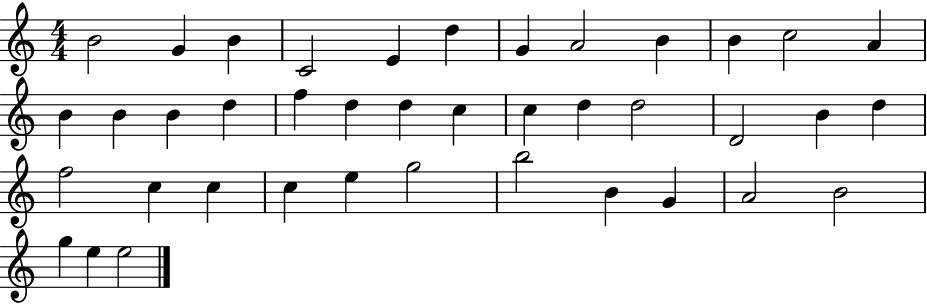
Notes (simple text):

B4/h G4/q B4/q C4/h E4/q D5/q G4/q A4/h B4/q B4/q C5/h A4/q B4/q B4/q B4/q D5/q F5/q D5/q D5/q C5/q C5/q D5/q D5/h D4/h B4/q D5/q F5/h C5/q C5/q C5/q E5/q G5/h B5/h B4/q G4/q A4/h B4/h G5/q E5/q E5/h